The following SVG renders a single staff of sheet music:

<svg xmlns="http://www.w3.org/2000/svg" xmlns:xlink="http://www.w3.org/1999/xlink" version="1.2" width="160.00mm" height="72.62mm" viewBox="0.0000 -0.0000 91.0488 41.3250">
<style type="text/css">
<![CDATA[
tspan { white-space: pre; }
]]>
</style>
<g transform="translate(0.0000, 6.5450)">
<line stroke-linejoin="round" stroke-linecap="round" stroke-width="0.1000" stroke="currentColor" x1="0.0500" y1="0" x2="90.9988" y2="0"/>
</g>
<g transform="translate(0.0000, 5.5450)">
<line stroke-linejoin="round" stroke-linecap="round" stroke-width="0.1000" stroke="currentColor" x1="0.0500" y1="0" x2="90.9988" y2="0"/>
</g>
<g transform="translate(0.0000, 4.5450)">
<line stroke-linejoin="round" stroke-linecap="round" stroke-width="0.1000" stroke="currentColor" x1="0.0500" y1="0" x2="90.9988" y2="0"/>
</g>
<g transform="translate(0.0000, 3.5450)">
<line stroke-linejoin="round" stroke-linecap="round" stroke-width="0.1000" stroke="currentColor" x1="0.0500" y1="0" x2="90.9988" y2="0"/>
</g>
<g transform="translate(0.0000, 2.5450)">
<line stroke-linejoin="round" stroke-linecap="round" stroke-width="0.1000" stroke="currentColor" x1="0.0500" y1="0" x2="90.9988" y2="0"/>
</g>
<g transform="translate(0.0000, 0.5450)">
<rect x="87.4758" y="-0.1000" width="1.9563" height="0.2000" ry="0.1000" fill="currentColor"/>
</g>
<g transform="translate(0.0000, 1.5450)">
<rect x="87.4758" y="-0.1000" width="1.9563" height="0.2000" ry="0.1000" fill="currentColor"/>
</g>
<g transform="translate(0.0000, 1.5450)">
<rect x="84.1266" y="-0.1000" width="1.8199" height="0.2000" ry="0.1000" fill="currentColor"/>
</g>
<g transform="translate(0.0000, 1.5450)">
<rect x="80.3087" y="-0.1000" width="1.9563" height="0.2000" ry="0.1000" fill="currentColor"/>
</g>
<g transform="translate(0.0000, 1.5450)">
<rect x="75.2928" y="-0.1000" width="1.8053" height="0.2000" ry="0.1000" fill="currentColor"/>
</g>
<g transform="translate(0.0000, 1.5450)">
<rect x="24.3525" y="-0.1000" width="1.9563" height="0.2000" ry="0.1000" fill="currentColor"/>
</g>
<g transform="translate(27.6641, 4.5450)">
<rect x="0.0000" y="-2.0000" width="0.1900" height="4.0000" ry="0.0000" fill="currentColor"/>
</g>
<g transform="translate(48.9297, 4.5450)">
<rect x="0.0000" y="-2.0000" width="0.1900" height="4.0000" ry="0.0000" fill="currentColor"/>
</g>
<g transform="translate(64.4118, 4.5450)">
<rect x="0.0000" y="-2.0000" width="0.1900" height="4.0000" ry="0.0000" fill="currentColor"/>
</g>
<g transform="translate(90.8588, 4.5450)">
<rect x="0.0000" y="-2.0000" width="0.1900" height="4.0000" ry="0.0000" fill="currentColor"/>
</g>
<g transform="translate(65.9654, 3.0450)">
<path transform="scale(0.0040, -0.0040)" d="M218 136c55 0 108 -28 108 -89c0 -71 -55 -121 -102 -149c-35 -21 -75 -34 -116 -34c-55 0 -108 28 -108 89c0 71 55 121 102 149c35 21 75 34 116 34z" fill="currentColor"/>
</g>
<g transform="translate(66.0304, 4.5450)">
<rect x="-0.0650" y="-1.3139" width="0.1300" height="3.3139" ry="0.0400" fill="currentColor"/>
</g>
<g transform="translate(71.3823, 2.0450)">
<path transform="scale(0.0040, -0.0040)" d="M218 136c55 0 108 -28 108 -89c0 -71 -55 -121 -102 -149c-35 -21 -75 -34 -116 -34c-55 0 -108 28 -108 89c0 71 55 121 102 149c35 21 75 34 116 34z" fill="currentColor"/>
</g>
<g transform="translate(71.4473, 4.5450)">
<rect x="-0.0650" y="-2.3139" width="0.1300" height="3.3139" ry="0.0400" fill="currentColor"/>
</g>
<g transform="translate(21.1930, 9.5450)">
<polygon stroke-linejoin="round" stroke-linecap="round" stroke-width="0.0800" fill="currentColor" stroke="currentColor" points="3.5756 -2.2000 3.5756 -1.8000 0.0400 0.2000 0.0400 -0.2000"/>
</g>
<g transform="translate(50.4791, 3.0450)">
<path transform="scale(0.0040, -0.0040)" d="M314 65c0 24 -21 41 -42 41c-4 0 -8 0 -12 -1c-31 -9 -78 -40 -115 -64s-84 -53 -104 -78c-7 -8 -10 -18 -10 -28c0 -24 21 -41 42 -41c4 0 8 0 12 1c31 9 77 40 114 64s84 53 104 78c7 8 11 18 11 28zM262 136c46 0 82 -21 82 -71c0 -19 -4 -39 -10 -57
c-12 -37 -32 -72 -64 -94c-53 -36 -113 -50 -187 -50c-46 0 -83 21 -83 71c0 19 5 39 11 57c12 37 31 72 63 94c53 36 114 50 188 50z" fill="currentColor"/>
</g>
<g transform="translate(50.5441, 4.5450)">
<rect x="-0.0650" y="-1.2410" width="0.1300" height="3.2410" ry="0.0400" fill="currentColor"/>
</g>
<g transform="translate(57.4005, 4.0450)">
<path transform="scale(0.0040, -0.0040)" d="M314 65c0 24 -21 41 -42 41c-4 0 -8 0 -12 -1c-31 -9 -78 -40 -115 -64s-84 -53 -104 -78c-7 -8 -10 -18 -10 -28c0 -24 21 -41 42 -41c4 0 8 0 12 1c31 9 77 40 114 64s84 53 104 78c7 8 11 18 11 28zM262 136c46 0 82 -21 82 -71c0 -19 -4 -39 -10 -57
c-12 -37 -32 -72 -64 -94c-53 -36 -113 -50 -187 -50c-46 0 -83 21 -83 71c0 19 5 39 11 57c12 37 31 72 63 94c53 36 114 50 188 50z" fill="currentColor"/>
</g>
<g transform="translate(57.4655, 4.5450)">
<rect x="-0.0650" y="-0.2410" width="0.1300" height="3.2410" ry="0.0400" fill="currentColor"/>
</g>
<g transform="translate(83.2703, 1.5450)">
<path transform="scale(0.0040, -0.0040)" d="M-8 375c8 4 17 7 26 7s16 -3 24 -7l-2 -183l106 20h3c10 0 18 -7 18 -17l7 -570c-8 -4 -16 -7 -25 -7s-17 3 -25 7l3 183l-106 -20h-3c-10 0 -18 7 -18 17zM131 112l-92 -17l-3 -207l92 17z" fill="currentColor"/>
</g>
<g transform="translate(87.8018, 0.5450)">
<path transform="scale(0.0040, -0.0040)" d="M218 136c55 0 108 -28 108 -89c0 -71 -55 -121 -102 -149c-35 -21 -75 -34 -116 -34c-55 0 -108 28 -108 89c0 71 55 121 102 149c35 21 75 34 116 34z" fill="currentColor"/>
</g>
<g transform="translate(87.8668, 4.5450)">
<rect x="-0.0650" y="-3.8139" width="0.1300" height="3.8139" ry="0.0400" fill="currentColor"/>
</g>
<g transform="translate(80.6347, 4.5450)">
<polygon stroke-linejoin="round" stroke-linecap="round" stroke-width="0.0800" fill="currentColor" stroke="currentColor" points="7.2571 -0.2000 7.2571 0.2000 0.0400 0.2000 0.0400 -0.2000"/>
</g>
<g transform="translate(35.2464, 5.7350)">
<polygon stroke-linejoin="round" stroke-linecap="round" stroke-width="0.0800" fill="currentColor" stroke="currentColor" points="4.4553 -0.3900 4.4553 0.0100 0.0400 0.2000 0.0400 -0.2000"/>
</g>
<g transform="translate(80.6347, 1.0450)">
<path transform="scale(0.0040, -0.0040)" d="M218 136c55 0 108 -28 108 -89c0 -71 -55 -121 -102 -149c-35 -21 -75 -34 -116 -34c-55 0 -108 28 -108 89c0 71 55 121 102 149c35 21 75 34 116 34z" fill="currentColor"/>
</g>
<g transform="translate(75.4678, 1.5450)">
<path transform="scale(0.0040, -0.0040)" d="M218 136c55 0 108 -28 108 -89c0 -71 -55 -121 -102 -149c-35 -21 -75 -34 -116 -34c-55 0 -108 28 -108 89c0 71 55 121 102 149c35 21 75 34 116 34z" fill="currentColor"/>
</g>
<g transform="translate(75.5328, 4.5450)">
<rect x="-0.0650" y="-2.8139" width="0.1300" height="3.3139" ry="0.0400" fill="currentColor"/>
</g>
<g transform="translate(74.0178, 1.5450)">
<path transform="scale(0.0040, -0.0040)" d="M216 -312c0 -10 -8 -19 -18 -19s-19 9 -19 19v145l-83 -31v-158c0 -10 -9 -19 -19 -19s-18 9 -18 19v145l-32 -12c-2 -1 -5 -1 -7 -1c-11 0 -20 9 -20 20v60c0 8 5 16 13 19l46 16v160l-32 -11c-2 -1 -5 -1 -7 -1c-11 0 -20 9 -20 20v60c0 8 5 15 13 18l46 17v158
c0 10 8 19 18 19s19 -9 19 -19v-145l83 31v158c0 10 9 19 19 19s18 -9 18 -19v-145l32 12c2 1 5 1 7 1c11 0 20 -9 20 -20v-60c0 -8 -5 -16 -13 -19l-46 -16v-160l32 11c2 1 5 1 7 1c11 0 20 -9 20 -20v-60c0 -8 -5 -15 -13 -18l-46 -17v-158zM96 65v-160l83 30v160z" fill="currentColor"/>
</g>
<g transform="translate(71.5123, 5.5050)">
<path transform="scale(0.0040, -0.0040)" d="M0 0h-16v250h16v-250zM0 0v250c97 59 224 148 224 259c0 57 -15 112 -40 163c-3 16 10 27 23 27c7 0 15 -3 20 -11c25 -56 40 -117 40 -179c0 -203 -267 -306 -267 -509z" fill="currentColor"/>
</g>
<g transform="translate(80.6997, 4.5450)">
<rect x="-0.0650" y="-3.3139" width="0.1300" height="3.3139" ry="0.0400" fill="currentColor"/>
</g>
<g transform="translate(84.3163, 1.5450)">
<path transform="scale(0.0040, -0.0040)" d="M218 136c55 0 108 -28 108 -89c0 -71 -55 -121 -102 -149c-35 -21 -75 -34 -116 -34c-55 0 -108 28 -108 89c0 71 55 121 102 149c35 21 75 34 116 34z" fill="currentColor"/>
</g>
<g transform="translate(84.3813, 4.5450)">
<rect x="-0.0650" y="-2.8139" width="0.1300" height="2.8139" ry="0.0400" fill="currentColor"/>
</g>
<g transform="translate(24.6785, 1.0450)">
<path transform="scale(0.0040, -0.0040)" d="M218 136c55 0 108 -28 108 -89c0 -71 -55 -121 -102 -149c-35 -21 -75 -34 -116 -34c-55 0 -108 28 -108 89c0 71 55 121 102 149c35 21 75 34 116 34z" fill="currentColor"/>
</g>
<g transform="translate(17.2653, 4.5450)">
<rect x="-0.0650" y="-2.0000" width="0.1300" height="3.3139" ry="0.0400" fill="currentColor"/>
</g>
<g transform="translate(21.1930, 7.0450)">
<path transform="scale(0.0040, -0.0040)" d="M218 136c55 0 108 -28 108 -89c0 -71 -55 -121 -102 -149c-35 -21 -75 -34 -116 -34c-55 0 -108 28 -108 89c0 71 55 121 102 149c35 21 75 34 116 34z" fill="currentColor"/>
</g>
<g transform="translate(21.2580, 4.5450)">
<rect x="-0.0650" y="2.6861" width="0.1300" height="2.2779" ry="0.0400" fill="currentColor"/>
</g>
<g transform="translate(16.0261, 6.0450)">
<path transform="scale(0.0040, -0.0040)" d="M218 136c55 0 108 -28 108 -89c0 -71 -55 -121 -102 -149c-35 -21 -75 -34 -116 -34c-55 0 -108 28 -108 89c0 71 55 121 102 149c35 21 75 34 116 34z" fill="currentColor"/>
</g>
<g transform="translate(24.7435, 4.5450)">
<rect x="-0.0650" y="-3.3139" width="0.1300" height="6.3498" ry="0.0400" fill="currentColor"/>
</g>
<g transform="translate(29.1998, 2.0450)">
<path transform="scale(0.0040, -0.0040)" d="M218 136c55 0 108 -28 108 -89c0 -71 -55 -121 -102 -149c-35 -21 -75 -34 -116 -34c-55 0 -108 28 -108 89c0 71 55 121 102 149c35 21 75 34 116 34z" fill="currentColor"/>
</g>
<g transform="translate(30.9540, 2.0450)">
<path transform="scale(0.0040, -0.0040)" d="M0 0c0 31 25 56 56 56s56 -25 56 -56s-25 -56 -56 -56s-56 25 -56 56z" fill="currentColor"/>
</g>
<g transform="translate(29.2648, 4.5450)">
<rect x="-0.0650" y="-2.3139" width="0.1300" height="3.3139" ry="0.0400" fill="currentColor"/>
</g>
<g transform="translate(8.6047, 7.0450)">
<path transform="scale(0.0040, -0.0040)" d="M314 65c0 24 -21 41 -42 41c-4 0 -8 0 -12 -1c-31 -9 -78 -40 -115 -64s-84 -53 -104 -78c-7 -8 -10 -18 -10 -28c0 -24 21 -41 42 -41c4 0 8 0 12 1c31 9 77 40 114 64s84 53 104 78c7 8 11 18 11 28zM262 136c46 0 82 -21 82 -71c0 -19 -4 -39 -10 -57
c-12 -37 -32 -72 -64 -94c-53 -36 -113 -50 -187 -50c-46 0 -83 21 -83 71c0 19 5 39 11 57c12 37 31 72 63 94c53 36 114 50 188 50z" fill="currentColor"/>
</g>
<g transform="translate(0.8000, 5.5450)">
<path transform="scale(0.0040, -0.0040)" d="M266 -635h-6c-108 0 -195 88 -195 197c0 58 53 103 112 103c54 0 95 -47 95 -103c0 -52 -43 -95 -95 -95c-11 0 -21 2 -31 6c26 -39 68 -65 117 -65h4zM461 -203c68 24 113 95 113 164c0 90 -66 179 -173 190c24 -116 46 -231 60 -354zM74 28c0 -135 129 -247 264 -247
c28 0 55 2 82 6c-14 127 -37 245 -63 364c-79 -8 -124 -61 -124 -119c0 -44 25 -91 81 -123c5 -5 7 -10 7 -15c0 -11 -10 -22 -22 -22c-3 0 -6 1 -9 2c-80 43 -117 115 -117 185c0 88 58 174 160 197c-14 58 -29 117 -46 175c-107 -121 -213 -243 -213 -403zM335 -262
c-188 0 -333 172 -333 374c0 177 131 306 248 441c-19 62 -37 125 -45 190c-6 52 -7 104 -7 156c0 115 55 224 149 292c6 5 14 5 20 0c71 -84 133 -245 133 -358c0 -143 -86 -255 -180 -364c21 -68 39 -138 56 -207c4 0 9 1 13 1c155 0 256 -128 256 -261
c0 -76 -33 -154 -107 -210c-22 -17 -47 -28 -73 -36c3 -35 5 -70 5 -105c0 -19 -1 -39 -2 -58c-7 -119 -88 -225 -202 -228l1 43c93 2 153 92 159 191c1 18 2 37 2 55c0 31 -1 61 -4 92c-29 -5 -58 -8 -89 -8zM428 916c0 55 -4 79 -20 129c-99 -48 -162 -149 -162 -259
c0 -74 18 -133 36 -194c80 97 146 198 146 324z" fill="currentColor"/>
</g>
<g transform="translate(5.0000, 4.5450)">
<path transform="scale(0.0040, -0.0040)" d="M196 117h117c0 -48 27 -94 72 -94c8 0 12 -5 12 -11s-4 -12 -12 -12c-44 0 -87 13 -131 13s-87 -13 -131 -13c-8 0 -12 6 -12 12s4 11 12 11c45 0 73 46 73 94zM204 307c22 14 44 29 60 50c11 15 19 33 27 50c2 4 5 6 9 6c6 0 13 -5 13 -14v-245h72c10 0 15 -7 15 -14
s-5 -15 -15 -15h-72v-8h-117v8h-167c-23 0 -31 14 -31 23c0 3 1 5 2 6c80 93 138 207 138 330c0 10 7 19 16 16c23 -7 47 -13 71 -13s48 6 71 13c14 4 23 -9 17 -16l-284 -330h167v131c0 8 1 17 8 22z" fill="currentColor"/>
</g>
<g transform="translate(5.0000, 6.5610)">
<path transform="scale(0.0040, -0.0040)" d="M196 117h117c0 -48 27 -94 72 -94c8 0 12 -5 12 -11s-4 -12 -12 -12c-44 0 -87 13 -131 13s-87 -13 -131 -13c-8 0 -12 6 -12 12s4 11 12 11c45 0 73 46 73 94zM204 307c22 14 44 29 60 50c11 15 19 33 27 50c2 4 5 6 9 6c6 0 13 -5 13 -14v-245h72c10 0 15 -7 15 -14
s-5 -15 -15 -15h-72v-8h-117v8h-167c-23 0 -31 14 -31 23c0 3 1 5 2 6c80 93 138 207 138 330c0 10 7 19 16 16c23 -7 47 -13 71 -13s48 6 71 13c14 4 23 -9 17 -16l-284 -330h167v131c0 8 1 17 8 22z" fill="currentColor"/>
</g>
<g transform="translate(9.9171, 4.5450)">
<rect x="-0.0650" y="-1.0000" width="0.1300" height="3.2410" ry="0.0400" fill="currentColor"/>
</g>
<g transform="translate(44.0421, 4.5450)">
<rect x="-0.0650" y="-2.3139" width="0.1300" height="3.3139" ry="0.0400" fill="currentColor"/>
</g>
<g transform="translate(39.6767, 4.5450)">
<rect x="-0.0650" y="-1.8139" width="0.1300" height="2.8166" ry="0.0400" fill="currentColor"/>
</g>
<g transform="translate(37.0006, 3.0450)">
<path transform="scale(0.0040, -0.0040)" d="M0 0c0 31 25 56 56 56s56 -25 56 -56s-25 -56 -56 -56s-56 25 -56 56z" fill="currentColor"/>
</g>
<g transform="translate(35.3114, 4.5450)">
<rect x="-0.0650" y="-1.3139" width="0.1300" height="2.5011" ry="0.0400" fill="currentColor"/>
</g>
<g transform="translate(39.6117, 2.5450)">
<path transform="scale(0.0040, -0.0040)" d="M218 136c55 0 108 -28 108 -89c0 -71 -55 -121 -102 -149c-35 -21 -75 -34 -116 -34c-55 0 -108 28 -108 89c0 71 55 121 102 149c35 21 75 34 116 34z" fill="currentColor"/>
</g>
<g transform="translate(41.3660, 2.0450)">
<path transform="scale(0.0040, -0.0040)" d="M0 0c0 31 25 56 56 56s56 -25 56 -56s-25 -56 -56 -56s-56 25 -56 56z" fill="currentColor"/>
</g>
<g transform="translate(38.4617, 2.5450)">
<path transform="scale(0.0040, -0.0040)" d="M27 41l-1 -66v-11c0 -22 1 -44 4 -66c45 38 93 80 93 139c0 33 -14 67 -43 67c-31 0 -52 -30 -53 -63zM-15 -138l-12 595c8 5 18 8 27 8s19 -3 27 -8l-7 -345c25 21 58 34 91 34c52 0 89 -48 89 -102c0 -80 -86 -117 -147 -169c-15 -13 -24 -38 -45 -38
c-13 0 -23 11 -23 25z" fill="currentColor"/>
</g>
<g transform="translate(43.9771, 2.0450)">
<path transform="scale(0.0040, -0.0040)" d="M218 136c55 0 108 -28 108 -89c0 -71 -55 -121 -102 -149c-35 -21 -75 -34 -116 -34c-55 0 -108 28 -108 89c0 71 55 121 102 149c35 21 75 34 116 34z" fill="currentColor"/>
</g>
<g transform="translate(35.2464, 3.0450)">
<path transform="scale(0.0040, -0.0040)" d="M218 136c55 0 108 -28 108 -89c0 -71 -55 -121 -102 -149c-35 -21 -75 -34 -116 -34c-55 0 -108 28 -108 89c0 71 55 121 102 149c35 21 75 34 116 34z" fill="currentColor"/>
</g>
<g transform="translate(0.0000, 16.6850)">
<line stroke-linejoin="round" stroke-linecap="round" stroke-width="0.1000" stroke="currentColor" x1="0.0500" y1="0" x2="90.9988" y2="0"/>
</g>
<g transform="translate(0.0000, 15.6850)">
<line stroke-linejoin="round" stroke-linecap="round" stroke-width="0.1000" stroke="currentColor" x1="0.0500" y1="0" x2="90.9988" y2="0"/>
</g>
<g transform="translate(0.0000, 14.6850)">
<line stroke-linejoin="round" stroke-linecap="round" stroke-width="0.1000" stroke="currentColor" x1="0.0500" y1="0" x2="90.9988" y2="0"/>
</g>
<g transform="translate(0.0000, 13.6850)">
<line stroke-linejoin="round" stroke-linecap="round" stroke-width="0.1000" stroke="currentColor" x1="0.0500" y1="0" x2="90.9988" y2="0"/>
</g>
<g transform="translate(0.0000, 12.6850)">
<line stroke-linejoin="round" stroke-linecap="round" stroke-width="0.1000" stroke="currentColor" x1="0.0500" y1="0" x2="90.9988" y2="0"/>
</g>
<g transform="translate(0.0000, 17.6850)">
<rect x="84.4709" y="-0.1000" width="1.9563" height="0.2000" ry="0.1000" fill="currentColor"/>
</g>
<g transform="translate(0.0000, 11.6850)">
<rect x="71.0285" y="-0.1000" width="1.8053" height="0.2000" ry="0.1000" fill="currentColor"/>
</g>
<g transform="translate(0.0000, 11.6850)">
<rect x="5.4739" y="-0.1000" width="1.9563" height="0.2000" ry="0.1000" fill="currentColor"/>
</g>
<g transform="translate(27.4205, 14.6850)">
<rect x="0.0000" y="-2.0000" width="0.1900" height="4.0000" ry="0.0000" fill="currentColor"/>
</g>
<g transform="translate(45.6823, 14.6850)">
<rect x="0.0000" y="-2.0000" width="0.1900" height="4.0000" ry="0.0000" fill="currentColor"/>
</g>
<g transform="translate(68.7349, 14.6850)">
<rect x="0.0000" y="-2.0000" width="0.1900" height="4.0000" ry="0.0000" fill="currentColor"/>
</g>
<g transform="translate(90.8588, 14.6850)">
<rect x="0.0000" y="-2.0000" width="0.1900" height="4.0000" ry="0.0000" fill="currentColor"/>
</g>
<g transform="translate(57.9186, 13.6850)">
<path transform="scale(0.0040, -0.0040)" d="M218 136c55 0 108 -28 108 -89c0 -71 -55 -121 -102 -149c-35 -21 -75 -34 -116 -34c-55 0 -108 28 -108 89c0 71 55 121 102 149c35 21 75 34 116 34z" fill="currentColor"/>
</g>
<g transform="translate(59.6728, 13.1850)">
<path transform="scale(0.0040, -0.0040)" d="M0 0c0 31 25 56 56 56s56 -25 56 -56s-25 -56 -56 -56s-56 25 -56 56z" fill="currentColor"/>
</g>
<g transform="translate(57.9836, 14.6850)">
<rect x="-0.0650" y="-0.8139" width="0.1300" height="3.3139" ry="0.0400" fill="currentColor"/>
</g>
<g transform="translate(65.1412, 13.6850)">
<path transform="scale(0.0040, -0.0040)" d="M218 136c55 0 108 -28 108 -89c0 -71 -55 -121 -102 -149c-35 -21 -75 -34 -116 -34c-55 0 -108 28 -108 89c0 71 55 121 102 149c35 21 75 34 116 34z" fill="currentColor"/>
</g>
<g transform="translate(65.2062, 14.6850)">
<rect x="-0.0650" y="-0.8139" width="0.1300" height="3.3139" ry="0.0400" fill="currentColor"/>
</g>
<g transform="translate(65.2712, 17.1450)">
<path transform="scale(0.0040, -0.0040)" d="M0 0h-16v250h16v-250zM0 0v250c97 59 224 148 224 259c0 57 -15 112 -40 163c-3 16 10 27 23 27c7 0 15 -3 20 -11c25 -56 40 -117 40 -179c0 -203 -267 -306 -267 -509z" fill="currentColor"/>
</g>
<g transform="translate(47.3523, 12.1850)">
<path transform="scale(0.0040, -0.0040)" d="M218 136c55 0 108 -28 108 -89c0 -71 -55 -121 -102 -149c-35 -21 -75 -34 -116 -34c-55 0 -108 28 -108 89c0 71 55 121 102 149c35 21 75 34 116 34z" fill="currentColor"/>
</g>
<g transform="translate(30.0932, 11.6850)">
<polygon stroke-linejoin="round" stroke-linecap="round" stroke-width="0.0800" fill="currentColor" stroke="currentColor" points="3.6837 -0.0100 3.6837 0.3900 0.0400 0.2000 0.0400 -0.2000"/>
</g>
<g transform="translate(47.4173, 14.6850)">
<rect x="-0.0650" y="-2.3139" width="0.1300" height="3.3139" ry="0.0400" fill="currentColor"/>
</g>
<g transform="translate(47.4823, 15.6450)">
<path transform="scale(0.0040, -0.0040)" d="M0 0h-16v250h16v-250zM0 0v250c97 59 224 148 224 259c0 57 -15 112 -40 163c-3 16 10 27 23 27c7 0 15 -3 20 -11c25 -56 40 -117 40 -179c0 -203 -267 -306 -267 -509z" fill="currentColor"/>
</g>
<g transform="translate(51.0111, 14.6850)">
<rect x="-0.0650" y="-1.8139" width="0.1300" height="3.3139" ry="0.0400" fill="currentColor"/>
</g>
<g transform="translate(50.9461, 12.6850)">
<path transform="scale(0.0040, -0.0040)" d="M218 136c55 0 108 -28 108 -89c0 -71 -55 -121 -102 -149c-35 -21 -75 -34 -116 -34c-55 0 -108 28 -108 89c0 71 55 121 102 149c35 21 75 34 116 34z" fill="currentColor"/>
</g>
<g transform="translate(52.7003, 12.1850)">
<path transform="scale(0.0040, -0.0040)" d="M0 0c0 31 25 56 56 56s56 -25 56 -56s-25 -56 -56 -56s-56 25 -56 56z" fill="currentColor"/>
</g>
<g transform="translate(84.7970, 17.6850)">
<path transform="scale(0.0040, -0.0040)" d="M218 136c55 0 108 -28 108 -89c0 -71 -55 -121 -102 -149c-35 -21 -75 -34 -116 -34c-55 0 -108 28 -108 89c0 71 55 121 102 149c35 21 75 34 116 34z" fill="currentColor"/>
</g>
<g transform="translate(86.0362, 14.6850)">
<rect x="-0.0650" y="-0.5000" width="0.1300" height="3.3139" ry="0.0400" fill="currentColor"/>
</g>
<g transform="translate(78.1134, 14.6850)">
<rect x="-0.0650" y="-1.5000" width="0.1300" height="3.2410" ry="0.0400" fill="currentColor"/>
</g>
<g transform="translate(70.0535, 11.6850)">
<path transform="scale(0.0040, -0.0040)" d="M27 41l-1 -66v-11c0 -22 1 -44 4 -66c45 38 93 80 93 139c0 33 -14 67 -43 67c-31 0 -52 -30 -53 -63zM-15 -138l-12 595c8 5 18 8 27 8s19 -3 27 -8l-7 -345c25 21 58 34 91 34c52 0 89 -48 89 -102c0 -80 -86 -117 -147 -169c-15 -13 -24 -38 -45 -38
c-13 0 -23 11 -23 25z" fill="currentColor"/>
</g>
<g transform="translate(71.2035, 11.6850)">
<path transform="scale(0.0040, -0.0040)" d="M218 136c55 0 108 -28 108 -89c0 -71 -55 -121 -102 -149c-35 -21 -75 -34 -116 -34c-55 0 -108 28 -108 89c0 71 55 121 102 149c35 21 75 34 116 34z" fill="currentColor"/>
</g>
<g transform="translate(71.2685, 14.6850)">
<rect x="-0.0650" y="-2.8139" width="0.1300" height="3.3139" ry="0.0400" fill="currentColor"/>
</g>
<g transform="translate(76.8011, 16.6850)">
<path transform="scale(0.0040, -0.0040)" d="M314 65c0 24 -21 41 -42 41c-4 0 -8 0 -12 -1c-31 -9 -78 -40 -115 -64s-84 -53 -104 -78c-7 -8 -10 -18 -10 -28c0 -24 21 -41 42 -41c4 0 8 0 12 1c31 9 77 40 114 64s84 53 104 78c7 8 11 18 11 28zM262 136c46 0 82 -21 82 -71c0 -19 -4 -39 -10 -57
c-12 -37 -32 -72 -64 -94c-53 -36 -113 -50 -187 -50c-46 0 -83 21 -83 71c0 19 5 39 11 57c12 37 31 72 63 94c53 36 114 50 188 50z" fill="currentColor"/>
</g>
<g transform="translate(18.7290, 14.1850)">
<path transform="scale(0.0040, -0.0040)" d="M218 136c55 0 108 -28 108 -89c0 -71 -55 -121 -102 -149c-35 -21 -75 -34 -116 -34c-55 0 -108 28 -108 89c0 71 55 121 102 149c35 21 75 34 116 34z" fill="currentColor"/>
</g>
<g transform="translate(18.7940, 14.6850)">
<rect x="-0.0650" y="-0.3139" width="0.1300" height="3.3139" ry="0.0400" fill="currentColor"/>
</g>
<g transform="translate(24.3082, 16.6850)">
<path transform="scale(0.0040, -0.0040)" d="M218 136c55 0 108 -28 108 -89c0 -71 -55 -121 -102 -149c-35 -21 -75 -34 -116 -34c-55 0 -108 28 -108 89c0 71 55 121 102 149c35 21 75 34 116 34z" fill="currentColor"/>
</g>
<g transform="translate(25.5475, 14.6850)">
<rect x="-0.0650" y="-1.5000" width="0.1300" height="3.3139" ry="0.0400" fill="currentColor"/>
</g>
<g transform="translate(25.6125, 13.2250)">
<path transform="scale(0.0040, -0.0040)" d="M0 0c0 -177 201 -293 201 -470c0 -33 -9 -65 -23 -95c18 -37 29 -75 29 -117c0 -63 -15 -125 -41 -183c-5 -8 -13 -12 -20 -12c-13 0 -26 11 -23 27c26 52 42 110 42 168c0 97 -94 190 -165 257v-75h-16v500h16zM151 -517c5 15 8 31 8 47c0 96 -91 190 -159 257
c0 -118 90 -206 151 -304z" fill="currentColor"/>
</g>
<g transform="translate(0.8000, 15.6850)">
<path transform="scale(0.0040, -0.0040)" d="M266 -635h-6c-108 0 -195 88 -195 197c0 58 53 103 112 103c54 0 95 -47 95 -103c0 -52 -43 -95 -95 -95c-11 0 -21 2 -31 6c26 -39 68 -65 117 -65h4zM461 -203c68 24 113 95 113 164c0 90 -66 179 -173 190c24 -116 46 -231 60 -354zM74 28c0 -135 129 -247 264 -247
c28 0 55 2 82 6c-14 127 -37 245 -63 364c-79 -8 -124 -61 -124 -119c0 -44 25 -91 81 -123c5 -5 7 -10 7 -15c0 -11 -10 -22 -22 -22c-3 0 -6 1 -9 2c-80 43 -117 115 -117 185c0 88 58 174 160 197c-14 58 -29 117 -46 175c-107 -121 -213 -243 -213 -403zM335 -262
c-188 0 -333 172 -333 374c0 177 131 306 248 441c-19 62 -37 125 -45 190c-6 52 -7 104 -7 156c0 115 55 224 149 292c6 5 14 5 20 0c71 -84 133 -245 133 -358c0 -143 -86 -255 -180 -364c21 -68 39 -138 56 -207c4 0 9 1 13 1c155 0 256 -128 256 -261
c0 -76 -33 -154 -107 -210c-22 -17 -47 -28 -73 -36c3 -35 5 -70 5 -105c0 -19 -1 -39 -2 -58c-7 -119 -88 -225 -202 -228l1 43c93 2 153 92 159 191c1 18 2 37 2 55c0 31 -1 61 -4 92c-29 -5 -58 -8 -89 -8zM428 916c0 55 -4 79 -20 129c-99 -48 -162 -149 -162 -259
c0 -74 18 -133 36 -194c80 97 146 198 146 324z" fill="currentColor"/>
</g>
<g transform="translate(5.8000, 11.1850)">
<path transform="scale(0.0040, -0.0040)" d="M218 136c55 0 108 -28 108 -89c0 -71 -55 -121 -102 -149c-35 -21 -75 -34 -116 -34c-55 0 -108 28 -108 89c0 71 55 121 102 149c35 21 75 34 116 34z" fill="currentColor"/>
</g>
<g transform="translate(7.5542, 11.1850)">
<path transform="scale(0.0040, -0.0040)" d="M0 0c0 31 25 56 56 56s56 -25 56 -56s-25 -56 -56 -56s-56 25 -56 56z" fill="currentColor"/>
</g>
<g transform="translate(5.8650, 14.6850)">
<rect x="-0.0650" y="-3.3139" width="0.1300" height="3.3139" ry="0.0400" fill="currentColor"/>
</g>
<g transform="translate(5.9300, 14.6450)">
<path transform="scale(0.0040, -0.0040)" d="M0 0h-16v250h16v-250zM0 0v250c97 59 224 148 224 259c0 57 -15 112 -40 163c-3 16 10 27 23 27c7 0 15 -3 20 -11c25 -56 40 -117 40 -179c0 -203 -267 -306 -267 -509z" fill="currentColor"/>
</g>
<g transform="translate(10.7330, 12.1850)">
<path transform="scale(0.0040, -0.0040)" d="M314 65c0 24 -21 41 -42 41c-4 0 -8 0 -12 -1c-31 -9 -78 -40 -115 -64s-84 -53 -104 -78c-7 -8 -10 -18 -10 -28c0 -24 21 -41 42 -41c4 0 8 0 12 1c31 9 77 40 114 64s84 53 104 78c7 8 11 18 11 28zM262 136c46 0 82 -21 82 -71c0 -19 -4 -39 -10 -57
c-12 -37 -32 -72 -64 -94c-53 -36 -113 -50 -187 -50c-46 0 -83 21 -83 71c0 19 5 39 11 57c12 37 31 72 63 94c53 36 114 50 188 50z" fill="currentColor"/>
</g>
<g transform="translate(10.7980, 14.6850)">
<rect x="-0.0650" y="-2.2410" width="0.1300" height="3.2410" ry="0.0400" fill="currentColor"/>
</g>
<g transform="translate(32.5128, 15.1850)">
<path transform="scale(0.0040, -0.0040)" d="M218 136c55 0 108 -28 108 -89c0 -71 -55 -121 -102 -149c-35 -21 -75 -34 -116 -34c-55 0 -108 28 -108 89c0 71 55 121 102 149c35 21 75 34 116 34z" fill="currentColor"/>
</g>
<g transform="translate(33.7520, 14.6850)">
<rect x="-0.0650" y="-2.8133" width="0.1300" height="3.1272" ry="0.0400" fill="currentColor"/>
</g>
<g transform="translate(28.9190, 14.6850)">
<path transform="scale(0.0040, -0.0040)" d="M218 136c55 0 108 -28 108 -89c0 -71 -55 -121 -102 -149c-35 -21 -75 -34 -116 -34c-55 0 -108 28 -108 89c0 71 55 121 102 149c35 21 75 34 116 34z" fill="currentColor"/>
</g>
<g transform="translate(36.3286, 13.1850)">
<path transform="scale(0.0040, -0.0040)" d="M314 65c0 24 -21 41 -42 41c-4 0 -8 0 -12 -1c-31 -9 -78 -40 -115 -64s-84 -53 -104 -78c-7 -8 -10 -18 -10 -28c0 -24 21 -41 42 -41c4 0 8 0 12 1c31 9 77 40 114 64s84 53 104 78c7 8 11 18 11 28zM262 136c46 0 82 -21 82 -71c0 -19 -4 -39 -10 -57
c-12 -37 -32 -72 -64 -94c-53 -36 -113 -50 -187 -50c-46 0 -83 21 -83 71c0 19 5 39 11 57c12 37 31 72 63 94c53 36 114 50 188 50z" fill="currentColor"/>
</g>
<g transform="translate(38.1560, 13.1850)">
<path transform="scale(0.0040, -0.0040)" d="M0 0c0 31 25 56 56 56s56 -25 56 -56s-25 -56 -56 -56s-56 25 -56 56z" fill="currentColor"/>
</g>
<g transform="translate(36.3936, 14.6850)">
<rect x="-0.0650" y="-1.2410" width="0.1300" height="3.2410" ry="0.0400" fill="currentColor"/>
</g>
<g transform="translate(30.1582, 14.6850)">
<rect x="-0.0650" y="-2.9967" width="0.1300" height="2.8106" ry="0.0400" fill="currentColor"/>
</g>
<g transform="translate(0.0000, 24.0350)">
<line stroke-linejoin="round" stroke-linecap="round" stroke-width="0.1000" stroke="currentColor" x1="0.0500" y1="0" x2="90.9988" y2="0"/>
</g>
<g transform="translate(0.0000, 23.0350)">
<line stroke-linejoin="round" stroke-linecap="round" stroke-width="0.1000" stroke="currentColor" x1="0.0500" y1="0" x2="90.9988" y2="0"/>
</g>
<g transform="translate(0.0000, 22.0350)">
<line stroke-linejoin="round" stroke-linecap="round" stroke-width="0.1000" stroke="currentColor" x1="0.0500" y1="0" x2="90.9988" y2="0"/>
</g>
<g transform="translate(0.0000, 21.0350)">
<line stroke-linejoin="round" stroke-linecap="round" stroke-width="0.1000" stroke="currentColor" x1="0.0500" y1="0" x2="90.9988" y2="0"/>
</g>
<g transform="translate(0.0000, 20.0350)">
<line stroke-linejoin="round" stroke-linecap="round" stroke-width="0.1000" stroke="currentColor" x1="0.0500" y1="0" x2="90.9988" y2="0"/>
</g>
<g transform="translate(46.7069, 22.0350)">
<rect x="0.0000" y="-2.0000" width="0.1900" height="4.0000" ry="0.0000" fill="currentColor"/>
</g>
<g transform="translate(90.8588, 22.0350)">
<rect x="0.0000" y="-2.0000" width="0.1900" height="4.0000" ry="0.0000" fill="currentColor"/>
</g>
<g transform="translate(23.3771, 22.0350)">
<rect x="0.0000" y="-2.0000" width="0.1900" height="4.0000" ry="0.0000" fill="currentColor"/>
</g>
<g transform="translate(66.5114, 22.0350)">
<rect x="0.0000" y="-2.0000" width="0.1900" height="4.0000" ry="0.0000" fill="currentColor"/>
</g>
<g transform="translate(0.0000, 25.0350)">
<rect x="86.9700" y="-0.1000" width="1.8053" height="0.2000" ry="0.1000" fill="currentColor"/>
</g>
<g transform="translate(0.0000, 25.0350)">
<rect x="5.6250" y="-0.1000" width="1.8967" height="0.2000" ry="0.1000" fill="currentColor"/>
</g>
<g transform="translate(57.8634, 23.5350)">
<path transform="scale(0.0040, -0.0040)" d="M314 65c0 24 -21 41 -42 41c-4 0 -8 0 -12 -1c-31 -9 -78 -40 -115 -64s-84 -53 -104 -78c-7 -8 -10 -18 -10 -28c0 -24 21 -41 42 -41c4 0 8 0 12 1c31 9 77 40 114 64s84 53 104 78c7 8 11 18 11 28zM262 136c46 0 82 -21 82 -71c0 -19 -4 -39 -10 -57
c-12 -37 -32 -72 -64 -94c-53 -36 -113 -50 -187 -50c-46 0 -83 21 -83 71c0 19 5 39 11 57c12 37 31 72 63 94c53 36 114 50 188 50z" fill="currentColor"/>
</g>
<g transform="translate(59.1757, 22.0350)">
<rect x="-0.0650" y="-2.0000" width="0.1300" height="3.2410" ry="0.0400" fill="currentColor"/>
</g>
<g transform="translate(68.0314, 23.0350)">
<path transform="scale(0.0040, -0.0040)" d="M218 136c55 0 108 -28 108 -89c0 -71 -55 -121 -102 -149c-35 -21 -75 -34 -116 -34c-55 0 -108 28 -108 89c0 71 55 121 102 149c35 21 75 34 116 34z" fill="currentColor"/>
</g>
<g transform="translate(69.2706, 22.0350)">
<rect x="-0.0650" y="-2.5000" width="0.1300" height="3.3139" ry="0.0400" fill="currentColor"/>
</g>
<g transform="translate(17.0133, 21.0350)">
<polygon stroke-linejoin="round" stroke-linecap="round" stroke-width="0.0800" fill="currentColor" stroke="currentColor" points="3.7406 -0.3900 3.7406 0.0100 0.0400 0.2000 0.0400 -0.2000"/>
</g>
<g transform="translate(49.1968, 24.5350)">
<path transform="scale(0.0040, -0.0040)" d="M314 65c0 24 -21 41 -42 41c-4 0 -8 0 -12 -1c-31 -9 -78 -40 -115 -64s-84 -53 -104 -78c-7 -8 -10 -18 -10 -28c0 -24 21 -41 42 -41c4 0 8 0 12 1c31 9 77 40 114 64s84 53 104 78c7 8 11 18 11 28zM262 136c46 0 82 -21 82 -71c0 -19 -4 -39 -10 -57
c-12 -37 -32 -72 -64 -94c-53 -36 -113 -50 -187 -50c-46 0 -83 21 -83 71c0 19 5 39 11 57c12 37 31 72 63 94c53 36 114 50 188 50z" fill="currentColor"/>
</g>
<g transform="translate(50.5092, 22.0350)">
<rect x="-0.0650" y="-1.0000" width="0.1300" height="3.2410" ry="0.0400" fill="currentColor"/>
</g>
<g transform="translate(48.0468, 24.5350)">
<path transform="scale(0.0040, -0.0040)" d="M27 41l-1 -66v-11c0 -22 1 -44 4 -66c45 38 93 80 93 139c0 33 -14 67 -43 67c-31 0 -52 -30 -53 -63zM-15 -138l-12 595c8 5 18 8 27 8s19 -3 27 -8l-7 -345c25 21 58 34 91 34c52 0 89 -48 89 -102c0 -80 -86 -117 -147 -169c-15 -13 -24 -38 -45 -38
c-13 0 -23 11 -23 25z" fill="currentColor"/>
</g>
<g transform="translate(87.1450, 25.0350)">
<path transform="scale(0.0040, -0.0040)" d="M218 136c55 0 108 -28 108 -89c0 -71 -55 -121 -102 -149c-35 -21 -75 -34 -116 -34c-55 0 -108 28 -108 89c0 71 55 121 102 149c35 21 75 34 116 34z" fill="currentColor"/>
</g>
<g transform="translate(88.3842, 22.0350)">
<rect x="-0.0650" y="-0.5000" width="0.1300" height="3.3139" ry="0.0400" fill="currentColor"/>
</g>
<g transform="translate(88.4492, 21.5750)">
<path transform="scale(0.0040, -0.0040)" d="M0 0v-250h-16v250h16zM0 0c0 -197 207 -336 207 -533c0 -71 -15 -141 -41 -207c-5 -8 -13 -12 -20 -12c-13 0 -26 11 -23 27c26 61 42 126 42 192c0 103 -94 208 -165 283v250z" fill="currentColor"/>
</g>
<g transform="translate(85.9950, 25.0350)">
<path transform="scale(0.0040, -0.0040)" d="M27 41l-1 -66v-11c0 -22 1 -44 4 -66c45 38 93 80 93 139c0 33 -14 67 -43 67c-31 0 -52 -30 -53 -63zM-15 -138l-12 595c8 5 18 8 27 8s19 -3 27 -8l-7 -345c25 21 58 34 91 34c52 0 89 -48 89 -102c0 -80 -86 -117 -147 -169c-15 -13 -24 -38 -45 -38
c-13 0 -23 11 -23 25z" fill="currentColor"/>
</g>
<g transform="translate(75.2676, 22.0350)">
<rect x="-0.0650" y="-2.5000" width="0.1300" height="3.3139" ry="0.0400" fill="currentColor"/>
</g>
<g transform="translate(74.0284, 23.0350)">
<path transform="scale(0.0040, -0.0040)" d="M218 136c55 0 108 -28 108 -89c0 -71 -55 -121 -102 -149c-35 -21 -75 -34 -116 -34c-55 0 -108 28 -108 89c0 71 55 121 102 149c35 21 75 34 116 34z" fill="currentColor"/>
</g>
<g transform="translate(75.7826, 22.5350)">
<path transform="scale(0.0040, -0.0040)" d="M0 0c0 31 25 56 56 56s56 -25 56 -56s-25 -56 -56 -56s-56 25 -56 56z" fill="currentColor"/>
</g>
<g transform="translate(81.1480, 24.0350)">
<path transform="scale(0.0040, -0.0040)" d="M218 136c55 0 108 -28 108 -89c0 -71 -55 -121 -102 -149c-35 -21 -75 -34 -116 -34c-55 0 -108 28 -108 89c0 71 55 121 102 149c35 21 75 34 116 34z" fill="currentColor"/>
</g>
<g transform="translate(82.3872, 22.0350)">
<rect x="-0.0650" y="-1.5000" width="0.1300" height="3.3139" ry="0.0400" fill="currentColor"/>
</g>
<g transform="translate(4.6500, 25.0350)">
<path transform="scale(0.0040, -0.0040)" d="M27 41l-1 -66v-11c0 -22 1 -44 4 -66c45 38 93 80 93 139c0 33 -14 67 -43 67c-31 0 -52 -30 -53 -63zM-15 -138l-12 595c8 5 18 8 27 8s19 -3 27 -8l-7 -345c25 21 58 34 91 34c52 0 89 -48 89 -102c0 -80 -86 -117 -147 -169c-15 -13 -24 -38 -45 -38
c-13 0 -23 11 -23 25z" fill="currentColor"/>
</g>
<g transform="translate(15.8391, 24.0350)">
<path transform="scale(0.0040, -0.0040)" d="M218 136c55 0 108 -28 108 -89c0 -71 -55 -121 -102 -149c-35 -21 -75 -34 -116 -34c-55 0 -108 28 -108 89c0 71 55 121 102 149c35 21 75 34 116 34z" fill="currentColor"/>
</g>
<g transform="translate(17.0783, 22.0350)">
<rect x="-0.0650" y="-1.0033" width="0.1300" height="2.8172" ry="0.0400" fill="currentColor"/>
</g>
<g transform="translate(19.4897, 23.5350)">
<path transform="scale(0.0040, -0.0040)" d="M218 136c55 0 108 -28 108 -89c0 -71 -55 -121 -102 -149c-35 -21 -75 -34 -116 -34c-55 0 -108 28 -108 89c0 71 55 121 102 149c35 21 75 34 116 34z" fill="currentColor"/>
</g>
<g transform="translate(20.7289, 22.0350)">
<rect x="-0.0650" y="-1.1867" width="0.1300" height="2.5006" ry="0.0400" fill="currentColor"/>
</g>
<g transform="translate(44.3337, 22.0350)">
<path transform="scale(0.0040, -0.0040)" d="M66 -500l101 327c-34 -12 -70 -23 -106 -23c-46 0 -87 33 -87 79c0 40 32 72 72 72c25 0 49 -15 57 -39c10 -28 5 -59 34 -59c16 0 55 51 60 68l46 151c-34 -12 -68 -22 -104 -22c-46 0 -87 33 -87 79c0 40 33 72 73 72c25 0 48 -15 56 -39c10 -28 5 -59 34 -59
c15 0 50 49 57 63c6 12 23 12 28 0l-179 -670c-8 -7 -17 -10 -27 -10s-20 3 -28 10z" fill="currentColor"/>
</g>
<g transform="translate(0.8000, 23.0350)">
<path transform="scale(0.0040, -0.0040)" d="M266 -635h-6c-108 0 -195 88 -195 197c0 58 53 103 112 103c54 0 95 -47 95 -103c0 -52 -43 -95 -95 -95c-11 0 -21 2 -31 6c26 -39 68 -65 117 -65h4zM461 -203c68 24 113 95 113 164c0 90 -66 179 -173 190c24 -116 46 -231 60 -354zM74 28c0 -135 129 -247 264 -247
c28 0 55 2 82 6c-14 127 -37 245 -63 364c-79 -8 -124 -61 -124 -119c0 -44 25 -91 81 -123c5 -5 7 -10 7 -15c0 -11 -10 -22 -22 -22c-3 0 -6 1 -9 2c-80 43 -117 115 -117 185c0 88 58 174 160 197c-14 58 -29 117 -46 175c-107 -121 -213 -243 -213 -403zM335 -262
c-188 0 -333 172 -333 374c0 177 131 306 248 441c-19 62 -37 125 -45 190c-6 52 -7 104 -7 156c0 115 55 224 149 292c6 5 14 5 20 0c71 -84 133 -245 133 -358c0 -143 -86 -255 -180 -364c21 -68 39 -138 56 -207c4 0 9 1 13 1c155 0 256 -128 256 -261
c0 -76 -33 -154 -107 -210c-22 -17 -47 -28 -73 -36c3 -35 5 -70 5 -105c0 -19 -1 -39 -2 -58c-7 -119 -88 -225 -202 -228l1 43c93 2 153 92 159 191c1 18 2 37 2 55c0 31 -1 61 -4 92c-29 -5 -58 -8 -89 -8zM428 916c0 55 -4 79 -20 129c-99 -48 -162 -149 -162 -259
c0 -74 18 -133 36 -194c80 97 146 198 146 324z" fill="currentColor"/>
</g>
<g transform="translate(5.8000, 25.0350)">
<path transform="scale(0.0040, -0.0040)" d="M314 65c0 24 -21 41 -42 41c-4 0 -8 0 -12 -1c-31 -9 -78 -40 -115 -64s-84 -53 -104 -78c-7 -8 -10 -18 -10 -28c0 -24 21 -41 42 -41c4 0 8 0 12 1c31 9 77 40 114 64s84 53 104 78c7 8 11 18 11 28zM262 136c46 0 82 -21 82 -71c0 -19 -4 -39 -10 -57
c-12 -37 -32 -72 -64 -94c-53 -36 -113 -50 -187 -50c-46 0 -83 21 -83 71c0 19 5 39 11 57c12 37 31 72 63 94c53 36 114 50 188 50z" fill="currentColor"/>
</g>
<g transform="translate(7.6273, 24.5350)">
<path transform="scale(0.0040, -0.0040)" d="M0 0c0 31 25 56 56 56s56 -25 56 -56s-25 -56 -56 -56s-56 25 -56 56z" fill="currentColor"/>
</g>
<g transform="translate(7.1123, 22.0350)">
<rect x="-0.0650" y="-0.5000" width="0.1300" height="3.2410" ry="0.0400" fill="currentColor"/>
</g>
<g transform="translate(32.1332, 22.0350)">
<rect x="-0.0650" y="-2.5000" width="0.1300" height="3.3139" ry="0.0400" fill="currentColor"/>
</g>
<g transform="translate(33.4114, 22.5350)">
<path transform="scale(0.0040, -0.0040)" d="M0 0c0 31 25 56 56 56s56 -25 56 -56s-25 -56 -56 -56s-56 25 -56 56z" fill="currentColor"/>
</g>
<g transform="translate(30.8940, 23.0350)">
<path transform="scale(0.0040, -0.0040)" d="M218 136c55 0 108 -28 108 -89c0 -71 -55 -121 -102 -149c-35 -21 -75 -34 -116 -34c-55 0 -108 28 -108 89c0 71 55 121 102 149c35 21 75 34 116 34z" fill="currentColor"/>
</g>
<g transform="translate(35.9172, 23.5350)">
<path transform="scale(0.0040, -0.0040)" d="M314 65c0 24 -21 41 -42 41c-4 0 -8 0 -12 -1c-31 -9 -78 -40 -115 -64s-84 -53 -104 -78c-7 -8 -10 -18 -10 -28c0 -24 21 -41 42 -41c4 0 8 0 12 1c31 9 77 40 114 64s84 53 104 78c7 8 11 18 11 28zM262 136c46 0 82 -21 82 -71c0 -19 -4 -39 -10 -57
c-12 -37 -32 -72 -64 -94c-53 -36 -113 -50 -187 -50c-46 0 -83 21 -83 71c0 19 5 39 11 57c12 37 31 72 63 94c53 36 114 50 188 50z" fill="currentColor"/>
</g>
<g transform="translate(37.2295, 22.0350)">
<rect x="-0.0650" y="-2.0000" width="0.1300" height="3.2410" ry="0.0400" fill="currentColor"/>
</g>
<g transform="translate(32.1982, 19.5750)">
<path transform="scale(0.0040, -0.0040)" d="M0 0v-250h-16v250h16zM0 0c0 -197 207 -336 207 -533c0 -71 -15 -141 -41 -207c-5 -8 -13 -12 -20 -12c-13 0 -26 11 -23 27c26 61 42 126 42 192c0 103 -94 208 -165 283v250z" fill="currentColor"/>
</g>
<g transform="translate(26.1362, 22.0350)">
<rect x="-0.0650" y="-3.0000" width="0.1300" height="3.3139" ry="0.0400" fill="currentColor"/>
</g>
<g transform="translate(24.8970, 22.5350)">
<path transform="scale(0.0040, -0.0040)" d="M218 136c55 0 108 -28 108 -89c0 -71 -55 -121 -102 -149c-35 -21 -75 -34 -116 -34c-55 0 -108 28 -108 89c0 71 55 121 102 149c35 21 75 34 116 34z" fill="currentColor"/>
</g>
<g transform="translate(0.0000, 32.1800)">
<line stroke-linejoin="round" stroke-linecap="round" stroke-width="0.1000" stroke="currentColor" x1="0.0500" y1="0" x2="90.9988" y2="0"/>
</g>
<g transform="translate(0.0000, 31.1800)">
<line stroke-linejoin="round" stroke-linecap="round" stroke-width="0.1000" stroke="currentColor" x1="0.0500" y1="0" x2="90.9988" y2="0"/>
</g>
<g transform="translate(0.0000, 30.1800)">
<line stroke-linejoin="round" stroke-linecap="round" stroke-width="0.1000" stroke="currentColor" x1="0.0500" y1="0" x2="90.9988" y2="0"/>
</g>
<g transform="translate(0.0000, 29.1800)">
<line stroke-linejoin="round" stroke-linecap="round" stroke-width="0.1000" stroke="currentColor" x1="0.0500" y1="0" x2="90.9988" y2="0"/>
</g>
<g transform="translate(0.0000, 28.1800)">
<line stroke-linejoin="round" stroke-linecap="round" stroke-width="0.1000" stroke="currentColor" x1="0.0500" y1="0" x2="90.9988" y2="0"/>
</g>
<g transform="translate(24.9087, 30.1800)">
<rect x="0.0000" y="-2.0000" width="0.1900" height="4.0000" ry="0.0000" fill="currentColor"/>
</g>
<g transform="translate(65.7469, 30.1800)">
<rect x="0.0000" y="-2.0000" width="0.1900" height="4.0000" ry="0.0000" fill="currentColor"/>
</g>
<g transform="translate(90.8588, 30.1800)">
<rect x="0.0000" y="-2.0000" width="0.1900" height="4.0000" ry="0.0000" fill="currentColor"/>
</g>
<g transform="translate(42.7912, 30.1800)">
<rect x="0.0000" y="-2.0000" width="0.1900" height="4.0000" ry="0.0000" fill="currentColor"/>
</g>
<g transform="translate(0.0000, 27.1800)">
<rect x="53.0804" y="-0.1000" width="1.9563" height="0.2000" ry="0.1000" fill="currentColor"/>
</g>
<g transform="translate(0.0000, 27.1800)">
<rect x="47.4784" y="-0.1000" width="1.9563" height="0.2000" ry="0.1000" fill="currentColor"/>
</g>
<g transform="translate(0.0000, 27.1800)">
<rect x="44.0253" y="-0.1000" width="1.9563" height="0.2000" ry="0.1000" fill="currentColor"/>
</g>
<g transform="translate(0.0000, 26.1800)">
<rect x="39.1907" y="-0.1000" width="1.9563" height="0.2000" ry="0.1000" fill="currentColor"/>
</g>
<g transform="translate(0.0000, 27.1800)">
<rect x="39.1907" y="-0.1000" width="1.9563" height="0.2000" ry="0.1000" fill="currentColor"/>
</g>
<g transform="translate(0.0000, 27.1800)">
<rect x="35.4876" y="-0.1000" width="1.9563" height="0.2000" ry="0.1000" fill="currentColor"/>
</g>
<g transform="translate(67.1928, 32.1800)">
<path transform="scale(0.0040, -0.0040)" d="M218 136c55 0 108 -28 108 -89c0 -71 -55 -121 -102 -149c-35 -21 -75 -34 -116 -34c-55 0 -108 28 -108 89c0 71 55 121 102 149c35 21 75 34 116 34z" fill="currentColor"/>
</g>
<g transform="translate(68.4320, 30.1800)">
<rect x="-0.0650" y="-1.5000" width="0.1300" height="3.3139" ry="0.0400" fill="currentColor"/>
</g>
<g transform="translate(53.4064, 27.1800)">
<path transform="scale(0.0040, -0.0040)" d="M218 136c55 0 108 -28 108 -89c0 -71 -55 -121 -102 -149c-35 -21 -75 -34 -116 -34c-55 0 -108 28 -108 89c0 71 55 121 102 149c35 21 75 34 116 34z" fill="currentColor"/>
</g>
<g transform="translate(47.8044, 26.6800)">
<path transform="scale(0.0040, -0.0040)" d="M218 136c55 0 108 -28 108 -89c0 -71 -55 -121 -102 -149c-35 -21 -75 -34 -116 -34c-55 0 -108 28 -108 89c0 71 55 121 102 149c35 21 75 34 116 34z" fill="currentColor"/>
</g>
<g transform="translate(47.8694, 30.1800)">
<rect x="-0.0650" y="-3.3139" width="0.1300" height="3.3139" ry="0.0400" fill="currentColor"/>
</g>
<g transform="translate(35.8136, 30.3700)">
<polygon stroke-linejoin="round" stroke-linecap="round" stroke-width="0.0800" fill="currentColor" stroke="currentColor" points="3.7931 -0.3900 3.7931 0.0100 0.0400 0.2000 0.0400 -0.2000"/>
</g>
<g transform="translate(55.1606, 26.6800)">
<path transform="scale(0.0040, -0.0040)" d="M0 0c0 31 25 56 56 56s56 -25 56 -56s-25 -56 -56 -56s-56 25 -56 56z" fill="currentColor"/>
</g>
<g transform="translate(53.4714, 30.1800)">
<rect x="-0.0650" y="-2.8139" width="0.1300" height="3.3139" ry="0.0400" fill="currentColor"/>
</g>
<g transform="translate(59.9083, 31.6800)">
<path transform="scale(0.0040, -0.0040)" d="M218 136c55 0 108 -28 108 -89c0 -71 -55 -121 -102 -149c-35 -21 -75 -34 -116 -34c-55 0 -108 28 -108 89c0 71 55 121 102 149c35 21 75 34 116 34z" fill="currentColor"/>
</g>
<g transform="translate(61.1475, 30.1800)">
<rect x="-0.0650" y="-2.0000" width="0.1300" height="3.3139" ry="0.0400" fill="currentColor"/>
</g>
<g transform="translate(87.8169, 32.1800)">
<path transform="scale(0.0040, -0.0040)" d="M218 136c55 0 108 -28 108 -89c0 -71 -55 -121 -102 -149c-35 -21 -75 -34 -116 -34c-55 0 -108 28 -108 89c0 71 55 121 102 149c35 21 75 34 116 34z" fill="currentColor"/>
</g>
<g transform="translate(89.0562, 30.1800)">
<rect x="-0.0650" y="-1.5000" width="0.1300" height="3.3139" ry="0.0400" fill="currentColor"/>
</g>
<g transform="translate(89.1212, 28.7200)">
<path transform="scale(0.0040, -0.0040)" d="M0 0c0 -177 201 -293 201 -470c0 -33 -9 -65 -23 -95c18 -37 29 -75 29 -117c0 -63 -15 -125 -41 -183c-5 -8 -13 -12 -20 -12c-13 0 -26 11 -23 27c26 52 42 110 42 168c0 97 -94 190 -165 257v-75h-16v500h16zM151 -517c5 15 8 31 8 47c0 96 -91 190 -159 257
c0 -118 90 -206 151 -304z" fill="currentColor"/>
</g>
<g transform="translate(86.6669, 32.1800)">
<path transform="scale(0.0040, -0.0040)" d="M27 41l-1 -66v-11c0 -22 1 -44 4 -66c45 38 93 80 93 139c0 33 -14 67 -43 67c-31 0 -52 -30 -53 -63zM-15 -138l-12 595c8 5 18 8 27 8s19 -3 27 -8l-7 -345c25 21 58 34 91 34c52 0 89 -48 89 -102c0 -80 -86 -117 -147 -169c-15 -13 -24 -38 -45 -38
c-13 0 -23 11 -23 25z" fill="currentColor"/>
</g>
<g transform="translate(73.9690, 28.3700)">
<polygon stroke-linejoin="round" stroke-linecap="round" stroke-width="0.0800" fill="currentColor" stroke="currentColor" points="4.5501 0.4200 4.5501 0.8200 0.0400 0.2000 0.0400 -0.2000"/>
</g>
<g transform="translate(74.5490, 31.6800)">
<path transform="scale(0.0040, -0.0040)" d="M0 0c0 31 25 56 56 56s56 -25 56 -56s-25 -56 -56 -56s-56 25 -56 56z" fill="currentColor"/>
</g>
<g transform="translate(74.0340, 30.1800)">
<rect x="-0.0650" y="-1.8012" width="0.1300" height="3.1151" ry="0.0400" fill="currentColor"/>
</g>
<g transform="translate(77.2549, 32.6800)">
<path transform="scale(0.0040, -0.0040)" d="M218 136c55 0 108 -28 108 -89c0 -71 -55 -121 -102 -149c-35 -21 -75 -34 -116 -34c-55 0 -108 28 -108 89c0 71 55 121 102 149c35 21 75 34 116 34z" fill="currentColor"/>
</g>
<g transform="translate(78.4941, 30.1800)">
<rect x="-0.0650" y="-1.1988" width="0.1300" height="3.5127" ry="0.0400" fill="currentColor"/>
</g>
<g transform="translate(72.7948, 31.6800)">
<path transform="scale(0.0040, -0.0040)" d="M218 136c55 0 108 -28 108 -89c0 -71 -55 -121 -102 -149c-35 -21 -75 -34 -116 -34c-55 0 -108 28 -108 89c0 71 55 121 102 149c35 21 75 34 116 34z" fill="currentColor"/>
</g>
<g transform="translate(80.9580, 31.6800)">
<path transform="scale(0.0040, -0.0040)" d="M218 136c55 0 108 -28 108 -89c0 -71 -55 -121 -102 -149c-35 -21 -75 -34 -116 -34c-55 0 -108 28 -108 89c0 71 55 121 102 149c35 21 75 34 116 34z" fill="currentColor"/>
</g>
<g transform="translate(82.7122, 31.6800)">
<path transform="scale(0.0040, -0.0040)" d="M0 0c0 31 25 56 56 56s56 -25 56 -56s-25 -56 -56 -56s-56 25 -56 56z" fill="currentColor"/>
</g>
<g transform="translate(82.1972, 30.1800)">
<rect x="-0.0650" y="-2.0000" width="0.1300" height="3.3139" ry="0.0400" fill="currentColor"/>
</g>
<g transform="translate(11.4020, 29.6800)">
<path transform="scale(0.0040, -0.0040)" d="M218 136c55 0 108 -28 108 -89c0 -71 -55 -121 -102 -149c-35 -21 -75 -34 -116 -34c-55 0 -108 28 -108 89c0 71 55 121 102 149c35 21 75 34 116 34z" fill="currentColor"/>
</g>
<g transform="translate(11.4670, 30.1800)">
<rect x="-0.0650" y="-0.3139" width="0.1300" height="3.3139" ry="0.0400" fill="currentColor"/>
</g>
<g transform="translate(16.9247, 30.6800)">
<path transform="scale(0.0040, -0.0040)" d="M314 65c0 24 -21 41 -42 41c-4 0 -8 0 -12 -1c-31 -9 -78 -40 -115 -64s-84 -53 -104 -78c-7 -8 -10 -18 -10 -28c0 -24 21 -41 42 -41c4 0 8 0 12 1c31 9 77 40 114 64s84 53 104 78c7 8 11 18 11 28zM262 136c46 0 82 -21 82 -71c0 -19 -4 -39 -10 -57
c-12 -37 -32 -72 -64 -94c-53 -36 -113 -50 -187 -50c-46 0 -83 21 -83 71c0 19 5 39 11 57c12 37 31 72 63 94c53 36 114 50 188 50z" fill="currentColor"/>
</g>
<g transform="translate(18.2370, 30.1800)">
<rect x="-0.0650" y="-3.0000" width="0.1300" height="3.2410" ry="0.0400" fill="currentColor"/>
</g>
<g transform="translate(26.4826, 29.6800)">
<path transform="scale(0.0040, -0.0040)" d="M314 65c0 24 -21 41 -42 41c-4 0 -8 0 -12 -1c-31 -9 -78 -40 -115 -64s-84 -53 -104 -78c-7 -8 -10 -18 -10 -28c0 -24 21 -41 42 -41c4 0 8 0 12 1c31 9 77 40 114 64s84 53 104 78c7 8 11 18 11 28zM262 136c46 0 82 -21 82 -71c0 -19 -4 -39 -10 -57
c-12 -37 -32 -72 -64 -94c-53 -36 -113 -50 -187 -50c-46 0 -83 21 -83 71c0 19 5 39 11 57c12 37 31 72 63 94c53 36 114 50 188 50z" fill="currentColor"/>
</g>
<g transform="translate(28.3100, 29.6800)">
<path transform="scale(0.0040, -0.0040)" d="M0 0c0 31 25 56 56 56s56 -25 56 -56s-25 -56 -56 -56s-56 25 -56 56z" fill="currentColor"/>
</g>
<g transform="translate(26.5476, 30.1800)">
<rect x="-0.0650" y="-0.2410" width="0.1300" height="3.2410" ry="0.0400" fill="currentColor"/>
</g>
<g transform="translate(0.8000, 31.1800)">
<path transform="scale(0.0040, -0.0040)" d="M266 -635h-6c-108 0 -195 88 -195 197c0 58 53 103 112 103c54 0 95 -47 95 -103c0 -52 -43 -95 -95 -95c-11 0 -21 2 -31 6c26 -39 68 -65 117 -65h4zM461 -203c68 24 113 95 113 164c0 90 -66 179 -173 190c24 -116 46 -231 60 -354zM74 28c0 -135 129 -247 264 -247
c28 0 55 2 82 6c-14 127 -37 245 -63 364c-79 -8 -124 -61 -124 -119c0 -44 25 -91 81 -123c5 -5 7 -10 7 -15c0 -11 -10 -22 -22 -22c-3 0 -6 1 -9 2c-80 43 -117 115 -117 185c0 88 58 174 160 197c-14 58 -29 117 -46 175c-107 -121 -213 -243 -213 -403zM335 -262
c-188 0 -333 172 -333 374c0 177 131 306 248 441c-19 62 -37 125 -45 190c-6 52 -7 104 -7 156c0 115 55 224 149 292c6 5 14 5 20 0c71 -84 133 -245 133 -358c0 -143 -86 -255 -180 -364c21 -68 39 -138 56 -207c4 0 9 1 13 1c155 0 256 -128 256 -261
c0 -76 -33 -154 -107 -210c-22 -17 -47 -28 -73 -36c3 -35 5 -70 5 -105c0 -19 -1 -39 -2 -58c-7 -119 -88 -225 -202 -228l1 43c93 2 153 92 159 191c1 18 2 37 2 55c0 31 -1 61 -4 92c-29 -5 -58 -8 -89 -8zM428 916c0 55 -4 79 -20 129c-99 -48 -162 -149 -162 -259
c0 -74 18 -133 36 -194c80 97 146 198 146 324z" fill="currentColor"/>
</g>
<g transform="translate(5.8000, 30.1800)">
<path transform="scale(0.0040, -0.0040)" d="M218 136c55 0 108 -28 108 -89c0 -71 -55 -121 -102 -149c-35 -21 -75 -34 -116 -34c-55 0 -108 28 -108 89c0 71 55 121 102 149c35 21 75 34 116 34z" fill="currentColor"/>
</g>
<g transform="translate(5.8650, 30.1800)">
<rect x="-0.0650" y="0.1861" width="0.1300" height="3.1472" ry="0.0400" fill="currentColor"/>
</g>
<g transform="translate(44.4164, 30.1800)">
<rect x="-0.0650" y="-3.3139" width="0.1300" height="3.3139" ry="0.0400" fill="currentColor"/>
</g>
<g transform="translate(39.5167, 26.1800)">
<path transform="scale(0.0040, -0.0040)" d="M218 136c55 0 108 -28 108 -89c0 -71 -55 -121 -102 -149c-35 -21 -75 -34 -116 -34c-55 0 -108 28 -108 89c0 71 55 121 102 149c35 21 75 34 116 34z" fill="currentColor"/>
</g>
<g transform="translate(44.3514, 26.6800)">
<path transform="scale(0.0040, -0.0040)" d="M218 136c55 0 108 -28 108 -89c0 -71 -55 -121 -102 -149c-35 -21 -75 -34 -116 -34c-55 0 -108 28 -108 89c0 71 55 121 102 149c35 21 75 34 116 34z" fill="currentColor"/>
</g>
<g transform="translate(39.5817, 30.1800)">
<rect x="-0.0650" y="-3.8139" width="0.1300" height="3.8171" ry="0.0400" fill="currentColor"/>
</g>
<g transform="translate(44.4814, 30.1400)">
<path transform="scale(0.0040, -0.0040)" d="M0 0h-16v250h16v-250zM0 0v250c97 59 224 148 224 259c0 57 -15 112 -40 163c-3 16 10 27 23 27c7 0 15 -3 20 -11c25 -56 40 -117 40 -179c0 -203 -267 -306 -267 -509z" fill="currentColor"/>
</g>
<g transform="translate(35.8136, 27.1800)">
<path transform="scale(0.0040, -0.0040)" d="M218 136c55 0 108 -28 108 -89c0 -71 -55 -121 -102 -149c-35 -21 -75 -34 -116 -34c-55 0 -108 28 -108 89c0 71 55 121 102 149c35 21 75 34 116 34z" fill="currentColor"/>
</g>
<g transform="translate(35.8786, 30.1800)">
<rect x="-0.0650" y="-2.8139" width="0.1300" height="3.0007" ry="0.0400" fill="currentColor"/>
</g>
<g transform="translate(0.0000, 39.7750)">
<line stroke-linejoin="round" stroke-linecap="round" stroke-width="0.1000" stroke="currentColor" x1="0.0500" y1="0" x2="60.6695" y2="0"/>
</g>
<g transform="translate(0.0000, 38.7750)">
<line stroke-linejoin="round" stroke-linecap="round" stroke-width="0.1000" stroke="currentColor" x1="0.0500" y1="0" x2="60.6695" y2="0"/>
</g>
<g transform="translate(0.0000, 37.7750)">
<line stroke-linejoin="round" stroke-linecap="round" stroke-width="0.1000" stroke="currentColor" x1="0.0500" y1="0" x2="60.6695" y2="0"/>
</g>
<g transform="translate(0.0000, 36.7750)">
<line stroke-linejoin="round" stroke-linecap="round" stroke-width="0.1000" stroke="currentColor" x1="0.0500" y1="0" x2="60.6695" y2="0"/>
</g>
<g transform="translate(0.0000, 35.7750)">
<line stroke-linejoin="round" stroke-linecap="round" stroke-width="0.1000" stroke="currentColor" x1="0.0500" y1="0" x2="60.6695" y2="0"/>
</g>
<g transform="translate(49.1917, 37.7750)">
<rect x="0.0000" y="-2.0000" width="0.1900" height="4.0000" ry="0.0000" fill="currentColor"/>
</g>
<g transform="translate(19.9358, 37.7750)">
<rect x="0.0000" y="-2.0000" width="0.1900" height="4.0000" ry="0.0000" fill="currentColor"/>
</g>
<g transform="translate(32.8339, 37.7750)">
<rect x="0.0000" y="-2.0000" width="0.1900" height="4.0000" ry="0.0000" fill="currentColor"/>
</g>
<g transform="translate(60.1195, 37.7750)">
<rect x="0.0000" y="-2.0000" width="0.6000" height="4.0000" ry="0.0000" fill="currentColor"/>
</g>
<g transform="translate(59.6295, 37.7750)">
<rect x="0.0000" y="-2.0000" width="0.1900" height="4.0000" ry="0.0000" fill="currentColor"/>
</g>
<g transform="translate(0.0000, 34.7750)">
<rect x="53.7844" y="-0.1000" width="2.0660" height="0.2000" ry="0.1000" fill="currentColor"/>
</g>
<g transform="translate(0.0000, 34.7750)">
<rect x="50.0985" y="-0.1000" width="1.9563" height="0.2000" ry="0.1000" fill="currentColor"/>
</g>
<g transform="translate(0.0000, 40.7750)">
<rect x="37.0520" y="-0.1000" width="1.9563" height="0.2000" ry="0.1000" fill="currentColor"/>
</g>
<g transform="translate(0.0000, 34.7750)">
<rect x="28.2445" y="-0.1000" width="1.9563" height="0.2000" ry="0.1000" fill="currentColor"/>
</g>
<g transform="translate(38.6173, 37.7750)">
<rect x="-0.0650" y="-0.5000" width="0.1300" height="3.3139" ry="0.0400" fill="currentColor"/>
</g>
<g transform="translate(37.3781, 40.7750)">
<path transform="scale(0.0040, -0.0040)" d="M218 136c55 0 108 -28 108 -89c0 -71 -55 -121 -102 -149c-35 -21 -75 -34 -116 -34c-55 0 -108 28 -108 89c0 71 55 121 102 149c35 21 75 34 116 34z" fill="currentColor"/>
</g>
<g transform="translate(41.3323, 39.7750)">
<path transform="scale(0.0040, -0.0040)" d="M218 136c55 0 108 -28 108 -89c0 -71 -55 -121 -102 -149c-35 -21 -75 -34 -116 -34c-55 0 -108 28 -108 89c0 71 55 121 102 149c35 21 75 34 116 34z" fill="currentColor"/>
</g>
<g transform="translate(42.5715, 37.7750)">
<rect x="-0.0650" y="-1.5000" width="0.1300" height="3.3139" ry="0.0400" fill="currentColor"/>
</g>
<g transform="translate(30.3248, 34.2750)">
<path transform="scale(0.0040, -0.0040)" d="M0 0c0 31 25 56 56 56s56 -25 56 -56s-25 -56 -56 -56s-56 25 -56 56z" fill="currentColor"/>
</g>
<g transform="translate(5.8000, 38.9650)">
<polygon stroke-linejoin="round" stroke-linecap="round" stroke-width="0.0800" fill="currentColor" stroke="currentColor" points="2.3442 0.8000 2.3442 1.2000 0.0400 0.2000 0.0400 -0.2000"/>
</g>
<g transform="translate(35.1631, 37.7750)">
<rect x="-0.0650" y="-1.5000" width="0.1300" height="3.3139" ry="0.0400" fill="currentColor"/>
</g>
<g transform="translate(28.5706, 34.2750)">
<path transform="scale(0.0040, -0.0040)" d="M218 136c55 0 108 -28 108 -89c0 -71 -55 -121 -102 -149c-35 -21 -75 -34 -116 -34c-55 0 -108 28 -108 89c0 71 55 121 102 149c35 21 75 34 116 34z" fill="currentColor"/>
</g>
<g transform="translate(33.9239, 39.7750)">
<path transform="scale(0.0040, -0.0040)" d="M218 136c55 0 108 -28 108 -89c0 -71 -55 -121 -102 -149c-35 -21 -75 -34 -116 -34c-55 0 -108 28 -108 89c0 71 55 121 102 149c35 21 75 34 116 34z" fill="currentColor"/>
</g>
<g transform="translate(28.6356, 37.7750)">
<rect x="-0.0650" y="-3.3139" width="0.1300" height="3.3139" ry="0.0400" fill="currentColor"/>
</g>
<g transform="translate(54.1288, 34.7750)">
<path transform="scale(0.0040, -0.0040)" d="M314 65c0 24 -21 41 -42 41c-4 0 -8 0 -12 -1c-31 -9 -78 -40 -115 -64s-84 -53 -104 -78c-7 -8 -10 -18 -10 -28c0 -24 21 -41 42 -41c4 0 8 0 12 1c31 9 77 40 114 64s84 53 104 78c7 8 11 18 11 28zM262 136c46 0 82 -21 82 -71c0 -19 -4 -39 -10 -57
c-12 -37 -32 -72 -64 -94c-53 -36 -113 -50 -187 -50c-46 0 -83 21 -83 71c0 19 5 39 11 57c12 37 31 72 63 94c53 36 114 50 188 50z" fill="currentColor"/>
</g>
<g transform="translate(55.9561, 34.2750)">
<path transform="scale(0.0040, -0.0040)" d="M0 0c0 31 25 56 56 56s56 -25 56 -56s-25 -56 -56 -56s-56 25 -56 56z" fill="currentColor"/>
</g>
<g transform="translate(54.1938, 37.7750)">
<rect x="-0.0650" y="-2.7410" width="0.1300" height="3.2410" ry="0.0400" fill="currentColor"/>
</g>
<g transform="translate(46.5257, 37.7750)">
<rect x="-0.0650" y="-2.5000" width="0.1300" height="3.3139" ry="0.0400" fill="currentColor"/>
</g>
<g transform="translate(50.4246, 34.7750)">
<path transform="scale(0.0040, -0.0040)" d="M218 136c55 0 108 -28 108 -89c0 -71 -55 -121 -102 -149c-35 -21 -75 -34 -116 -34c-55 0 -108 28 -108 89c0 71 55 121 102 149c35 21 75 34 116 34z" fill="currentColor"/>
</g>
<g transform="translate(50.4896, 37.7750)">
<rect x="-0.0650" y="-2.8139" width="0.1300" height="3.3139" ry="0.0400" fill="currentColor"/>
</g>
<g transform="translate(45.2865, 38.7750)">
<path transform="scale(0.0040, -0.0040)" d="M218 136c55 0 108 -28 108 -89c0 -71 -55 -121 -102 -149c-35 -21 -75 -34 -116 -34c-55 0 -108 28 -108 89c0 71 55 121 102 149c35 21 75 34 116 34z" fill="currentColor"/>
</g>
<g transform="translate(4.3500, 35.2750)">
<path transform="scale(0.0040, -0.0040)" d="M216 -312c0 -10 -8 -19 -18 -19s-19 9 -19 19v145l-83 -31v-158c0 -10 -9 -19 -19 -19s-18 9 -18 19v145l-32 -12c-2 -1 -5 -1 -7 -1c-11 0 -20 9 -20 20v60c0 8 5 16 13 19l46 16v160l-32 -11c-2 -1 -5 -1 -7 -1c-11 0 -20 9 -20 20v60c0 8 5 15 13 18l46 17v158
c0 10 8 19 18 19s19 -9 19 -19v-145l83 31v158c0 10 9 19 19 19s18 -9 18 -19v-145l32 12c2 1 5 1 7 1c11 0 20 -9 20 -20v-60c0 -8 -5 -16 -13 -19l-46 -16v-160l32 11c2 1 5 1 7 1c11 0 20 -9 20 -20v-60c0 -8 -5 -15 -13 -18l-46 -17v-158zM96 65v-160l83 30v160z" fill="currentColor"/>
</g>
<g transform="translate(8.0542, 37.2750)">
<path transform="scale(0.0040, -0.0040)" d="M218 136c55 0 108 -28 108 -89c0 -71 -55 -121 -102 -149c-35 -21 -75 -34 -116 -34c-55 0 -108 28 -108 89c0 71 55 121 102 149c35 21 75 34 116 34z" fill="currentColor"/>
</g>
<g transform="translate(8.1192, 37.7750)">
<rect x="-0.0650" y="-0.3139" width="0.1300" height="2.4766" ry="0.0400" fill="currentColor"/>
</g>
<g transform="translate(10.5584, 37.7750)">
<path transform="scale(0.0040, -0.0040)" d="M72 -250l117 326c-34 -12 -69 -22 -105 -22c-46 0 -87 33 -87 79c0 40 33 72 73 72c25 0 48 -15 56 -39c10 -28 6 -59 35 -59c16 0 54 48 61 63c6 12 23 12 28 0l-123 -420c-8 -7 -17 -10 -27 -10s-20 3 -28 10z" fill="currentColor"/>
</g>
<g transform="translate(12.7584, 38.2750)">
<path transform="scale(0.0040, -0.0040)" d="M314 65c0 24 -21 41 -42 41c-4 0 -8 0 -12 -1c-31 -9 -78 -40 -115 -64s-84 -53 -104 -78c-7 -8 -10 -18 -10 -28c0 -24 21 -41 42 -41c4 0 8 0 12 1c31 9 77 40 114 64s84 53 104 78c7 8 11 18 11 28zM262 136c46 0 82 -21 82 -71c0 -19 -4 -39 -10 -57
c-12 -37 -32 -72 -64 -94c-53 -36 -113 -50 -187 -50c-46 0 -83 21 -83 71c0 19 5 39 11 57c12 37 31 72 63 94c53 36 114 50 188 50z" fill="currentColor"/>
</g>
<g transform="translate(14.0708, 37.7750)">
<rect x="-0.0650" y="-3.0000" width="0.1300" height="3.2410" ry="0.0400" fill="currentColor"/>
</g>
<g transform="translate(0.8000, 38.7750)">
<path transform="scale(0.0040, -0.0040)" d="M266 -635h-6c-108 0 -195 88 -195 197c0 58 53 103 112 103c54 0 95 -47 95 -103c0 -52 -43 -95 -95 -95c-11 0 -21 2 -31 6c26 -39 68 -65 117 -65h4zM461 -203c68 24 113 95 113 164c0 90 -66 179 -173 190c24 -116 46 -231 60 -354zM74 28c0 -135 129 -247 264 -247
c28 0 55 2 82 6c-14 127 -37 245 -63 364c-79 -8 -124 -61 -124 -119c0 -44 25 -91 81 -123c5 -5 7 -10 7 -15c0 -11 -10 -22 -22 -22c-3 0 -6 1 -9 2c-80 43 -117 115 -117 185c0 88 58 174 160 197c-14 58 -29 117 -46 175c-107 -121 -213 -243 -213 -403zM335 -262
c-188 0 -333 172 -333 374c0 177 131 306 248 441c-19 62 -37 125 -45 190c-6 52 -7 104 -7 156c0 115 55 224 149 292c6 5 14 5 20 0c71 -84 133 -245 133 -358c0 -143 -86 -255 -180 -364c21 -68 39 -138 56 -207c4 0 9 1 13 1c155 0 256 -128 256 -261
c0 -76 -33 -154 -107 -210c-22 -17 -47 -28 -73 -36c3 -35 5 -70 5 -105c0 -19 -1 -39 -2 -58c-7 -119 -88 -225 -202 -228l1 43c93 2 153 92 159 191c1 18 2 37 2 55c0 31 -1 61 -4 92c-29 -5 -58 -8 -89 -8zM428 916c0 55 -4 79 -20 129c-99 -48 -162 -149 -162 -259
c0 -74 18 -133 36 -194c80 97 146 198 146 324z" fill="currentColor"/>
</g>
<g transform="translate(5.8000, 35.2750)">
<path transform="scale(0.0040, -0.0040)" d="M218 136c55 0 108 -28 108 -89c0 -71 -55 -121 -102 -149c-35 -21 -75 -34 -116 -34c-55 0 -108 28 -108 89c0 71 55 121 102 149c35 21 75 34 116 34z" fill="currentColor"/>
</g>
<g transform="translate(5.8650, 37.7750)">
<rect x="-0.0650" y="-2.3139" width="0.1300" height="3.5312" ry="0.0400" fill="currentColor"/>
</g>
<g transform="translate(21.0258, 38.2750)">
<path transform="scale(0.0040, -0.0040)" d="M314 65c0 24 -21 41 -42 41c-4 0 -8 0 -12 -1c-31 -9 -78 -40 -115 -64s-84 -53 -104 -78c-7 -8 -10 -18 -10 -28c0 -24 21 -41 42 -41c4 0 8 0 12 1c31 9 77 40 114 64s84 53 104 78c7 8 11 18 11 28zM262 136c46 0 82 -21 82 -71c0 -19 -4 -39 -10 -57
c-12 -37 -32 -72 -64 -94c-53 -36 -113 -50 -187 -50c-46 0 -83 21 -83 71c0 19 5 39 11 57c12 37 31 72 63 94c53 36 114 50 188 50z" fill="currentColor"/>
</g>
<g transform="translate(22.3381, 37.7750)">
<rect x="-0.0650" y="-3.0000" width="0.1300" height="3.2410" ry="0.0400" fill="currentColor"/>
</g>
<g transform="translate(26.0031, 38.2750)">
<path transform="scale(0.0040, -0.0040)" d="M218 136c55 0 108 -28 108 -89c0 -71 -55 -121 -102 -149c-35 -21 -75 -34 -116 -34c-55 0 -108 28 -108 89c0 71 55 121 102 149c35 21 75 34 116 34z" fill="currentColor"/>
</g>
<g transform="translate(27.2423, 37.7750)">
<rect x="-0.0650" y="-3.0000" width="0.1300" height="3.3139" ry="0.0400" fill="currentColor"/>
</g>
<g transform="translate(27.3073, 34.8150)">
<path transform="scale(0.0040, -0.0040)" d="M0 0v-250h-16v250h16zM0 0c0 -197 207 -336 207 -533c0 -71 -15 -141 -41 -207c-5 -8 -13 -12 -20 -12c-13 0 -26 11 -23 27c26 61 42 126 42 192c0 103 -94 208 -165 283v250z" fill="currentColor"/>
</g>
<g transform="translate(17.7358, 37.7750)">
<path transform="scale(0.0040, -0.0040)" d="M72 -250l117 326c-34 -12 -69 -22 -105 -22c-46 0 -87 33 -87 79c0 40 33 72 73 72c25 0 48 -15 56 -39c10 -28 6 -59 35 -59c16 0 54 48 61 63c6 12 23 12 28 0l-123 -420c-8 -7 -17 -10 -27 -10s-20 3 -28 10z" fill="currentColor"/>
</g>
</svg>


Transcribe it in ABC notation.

X:1
T:
M:4/4
L:1/8
K:C
D4 F2 D b | g3 e3/2 _f3/2 g2 | e4 c4 | e2 g ^a2 b =a c' |
b3/2 g4 c2 E/2 | B A e6 | g f3 d3 d | _a2 E4 C2 |
_C6 E F | A2 G3/2 F4 z/2 | _D4 F4 | G2 G3 E2 _C |
B2 c2 A4 | c6 a c' | b b2 a3 F2 | E2 F3/2 D F3 _E/2 |
^g c z A4 z | A4 A b3 | E2 C2 E2 G2 | a2 a6 |]